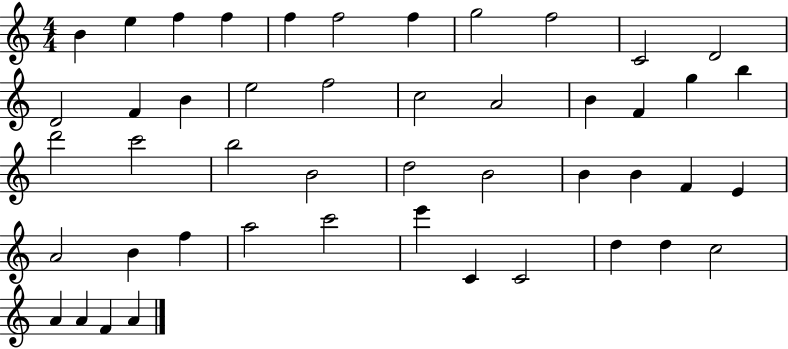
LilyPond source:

{
  \clef treble
  \numericTimeSignature
  \time 4/4
  \key c \major
  b'4 e''4 f''4 f''4 | f''4 f''2 f''4 | g''2 f''2 | c'2 d'2 | \break d'2 f'4 b'4 | e''2 f''2 | c''2 a'2 | b'4 f'4 g''4 b''4 | \break d'''2 c'''2 | b''2 b'2 | d''2 b'2 | b'4 b'4 f'4 e'4 | \break a'2 b'4 f''4 | a''2 c'''2 | e'''4 c'4 c'2 | d''4 d''4 c''2 | \break a'4 a'4 f'4 a'4 | \bar "|."
}